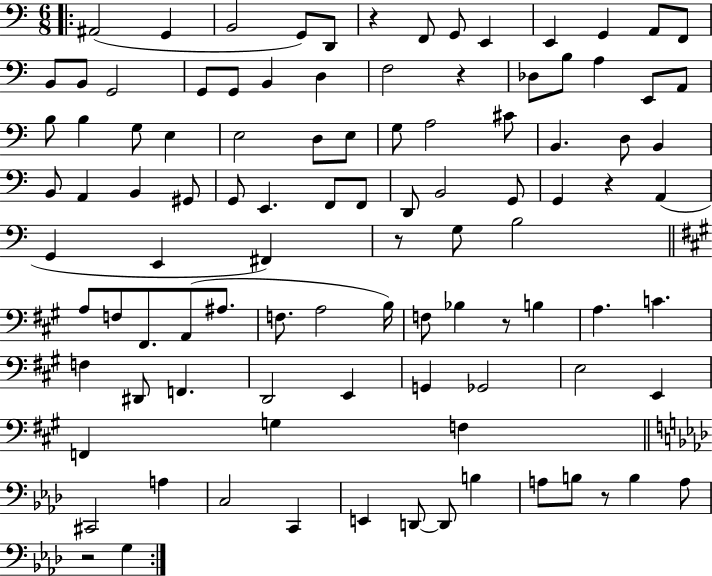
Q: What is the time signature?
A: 6/8